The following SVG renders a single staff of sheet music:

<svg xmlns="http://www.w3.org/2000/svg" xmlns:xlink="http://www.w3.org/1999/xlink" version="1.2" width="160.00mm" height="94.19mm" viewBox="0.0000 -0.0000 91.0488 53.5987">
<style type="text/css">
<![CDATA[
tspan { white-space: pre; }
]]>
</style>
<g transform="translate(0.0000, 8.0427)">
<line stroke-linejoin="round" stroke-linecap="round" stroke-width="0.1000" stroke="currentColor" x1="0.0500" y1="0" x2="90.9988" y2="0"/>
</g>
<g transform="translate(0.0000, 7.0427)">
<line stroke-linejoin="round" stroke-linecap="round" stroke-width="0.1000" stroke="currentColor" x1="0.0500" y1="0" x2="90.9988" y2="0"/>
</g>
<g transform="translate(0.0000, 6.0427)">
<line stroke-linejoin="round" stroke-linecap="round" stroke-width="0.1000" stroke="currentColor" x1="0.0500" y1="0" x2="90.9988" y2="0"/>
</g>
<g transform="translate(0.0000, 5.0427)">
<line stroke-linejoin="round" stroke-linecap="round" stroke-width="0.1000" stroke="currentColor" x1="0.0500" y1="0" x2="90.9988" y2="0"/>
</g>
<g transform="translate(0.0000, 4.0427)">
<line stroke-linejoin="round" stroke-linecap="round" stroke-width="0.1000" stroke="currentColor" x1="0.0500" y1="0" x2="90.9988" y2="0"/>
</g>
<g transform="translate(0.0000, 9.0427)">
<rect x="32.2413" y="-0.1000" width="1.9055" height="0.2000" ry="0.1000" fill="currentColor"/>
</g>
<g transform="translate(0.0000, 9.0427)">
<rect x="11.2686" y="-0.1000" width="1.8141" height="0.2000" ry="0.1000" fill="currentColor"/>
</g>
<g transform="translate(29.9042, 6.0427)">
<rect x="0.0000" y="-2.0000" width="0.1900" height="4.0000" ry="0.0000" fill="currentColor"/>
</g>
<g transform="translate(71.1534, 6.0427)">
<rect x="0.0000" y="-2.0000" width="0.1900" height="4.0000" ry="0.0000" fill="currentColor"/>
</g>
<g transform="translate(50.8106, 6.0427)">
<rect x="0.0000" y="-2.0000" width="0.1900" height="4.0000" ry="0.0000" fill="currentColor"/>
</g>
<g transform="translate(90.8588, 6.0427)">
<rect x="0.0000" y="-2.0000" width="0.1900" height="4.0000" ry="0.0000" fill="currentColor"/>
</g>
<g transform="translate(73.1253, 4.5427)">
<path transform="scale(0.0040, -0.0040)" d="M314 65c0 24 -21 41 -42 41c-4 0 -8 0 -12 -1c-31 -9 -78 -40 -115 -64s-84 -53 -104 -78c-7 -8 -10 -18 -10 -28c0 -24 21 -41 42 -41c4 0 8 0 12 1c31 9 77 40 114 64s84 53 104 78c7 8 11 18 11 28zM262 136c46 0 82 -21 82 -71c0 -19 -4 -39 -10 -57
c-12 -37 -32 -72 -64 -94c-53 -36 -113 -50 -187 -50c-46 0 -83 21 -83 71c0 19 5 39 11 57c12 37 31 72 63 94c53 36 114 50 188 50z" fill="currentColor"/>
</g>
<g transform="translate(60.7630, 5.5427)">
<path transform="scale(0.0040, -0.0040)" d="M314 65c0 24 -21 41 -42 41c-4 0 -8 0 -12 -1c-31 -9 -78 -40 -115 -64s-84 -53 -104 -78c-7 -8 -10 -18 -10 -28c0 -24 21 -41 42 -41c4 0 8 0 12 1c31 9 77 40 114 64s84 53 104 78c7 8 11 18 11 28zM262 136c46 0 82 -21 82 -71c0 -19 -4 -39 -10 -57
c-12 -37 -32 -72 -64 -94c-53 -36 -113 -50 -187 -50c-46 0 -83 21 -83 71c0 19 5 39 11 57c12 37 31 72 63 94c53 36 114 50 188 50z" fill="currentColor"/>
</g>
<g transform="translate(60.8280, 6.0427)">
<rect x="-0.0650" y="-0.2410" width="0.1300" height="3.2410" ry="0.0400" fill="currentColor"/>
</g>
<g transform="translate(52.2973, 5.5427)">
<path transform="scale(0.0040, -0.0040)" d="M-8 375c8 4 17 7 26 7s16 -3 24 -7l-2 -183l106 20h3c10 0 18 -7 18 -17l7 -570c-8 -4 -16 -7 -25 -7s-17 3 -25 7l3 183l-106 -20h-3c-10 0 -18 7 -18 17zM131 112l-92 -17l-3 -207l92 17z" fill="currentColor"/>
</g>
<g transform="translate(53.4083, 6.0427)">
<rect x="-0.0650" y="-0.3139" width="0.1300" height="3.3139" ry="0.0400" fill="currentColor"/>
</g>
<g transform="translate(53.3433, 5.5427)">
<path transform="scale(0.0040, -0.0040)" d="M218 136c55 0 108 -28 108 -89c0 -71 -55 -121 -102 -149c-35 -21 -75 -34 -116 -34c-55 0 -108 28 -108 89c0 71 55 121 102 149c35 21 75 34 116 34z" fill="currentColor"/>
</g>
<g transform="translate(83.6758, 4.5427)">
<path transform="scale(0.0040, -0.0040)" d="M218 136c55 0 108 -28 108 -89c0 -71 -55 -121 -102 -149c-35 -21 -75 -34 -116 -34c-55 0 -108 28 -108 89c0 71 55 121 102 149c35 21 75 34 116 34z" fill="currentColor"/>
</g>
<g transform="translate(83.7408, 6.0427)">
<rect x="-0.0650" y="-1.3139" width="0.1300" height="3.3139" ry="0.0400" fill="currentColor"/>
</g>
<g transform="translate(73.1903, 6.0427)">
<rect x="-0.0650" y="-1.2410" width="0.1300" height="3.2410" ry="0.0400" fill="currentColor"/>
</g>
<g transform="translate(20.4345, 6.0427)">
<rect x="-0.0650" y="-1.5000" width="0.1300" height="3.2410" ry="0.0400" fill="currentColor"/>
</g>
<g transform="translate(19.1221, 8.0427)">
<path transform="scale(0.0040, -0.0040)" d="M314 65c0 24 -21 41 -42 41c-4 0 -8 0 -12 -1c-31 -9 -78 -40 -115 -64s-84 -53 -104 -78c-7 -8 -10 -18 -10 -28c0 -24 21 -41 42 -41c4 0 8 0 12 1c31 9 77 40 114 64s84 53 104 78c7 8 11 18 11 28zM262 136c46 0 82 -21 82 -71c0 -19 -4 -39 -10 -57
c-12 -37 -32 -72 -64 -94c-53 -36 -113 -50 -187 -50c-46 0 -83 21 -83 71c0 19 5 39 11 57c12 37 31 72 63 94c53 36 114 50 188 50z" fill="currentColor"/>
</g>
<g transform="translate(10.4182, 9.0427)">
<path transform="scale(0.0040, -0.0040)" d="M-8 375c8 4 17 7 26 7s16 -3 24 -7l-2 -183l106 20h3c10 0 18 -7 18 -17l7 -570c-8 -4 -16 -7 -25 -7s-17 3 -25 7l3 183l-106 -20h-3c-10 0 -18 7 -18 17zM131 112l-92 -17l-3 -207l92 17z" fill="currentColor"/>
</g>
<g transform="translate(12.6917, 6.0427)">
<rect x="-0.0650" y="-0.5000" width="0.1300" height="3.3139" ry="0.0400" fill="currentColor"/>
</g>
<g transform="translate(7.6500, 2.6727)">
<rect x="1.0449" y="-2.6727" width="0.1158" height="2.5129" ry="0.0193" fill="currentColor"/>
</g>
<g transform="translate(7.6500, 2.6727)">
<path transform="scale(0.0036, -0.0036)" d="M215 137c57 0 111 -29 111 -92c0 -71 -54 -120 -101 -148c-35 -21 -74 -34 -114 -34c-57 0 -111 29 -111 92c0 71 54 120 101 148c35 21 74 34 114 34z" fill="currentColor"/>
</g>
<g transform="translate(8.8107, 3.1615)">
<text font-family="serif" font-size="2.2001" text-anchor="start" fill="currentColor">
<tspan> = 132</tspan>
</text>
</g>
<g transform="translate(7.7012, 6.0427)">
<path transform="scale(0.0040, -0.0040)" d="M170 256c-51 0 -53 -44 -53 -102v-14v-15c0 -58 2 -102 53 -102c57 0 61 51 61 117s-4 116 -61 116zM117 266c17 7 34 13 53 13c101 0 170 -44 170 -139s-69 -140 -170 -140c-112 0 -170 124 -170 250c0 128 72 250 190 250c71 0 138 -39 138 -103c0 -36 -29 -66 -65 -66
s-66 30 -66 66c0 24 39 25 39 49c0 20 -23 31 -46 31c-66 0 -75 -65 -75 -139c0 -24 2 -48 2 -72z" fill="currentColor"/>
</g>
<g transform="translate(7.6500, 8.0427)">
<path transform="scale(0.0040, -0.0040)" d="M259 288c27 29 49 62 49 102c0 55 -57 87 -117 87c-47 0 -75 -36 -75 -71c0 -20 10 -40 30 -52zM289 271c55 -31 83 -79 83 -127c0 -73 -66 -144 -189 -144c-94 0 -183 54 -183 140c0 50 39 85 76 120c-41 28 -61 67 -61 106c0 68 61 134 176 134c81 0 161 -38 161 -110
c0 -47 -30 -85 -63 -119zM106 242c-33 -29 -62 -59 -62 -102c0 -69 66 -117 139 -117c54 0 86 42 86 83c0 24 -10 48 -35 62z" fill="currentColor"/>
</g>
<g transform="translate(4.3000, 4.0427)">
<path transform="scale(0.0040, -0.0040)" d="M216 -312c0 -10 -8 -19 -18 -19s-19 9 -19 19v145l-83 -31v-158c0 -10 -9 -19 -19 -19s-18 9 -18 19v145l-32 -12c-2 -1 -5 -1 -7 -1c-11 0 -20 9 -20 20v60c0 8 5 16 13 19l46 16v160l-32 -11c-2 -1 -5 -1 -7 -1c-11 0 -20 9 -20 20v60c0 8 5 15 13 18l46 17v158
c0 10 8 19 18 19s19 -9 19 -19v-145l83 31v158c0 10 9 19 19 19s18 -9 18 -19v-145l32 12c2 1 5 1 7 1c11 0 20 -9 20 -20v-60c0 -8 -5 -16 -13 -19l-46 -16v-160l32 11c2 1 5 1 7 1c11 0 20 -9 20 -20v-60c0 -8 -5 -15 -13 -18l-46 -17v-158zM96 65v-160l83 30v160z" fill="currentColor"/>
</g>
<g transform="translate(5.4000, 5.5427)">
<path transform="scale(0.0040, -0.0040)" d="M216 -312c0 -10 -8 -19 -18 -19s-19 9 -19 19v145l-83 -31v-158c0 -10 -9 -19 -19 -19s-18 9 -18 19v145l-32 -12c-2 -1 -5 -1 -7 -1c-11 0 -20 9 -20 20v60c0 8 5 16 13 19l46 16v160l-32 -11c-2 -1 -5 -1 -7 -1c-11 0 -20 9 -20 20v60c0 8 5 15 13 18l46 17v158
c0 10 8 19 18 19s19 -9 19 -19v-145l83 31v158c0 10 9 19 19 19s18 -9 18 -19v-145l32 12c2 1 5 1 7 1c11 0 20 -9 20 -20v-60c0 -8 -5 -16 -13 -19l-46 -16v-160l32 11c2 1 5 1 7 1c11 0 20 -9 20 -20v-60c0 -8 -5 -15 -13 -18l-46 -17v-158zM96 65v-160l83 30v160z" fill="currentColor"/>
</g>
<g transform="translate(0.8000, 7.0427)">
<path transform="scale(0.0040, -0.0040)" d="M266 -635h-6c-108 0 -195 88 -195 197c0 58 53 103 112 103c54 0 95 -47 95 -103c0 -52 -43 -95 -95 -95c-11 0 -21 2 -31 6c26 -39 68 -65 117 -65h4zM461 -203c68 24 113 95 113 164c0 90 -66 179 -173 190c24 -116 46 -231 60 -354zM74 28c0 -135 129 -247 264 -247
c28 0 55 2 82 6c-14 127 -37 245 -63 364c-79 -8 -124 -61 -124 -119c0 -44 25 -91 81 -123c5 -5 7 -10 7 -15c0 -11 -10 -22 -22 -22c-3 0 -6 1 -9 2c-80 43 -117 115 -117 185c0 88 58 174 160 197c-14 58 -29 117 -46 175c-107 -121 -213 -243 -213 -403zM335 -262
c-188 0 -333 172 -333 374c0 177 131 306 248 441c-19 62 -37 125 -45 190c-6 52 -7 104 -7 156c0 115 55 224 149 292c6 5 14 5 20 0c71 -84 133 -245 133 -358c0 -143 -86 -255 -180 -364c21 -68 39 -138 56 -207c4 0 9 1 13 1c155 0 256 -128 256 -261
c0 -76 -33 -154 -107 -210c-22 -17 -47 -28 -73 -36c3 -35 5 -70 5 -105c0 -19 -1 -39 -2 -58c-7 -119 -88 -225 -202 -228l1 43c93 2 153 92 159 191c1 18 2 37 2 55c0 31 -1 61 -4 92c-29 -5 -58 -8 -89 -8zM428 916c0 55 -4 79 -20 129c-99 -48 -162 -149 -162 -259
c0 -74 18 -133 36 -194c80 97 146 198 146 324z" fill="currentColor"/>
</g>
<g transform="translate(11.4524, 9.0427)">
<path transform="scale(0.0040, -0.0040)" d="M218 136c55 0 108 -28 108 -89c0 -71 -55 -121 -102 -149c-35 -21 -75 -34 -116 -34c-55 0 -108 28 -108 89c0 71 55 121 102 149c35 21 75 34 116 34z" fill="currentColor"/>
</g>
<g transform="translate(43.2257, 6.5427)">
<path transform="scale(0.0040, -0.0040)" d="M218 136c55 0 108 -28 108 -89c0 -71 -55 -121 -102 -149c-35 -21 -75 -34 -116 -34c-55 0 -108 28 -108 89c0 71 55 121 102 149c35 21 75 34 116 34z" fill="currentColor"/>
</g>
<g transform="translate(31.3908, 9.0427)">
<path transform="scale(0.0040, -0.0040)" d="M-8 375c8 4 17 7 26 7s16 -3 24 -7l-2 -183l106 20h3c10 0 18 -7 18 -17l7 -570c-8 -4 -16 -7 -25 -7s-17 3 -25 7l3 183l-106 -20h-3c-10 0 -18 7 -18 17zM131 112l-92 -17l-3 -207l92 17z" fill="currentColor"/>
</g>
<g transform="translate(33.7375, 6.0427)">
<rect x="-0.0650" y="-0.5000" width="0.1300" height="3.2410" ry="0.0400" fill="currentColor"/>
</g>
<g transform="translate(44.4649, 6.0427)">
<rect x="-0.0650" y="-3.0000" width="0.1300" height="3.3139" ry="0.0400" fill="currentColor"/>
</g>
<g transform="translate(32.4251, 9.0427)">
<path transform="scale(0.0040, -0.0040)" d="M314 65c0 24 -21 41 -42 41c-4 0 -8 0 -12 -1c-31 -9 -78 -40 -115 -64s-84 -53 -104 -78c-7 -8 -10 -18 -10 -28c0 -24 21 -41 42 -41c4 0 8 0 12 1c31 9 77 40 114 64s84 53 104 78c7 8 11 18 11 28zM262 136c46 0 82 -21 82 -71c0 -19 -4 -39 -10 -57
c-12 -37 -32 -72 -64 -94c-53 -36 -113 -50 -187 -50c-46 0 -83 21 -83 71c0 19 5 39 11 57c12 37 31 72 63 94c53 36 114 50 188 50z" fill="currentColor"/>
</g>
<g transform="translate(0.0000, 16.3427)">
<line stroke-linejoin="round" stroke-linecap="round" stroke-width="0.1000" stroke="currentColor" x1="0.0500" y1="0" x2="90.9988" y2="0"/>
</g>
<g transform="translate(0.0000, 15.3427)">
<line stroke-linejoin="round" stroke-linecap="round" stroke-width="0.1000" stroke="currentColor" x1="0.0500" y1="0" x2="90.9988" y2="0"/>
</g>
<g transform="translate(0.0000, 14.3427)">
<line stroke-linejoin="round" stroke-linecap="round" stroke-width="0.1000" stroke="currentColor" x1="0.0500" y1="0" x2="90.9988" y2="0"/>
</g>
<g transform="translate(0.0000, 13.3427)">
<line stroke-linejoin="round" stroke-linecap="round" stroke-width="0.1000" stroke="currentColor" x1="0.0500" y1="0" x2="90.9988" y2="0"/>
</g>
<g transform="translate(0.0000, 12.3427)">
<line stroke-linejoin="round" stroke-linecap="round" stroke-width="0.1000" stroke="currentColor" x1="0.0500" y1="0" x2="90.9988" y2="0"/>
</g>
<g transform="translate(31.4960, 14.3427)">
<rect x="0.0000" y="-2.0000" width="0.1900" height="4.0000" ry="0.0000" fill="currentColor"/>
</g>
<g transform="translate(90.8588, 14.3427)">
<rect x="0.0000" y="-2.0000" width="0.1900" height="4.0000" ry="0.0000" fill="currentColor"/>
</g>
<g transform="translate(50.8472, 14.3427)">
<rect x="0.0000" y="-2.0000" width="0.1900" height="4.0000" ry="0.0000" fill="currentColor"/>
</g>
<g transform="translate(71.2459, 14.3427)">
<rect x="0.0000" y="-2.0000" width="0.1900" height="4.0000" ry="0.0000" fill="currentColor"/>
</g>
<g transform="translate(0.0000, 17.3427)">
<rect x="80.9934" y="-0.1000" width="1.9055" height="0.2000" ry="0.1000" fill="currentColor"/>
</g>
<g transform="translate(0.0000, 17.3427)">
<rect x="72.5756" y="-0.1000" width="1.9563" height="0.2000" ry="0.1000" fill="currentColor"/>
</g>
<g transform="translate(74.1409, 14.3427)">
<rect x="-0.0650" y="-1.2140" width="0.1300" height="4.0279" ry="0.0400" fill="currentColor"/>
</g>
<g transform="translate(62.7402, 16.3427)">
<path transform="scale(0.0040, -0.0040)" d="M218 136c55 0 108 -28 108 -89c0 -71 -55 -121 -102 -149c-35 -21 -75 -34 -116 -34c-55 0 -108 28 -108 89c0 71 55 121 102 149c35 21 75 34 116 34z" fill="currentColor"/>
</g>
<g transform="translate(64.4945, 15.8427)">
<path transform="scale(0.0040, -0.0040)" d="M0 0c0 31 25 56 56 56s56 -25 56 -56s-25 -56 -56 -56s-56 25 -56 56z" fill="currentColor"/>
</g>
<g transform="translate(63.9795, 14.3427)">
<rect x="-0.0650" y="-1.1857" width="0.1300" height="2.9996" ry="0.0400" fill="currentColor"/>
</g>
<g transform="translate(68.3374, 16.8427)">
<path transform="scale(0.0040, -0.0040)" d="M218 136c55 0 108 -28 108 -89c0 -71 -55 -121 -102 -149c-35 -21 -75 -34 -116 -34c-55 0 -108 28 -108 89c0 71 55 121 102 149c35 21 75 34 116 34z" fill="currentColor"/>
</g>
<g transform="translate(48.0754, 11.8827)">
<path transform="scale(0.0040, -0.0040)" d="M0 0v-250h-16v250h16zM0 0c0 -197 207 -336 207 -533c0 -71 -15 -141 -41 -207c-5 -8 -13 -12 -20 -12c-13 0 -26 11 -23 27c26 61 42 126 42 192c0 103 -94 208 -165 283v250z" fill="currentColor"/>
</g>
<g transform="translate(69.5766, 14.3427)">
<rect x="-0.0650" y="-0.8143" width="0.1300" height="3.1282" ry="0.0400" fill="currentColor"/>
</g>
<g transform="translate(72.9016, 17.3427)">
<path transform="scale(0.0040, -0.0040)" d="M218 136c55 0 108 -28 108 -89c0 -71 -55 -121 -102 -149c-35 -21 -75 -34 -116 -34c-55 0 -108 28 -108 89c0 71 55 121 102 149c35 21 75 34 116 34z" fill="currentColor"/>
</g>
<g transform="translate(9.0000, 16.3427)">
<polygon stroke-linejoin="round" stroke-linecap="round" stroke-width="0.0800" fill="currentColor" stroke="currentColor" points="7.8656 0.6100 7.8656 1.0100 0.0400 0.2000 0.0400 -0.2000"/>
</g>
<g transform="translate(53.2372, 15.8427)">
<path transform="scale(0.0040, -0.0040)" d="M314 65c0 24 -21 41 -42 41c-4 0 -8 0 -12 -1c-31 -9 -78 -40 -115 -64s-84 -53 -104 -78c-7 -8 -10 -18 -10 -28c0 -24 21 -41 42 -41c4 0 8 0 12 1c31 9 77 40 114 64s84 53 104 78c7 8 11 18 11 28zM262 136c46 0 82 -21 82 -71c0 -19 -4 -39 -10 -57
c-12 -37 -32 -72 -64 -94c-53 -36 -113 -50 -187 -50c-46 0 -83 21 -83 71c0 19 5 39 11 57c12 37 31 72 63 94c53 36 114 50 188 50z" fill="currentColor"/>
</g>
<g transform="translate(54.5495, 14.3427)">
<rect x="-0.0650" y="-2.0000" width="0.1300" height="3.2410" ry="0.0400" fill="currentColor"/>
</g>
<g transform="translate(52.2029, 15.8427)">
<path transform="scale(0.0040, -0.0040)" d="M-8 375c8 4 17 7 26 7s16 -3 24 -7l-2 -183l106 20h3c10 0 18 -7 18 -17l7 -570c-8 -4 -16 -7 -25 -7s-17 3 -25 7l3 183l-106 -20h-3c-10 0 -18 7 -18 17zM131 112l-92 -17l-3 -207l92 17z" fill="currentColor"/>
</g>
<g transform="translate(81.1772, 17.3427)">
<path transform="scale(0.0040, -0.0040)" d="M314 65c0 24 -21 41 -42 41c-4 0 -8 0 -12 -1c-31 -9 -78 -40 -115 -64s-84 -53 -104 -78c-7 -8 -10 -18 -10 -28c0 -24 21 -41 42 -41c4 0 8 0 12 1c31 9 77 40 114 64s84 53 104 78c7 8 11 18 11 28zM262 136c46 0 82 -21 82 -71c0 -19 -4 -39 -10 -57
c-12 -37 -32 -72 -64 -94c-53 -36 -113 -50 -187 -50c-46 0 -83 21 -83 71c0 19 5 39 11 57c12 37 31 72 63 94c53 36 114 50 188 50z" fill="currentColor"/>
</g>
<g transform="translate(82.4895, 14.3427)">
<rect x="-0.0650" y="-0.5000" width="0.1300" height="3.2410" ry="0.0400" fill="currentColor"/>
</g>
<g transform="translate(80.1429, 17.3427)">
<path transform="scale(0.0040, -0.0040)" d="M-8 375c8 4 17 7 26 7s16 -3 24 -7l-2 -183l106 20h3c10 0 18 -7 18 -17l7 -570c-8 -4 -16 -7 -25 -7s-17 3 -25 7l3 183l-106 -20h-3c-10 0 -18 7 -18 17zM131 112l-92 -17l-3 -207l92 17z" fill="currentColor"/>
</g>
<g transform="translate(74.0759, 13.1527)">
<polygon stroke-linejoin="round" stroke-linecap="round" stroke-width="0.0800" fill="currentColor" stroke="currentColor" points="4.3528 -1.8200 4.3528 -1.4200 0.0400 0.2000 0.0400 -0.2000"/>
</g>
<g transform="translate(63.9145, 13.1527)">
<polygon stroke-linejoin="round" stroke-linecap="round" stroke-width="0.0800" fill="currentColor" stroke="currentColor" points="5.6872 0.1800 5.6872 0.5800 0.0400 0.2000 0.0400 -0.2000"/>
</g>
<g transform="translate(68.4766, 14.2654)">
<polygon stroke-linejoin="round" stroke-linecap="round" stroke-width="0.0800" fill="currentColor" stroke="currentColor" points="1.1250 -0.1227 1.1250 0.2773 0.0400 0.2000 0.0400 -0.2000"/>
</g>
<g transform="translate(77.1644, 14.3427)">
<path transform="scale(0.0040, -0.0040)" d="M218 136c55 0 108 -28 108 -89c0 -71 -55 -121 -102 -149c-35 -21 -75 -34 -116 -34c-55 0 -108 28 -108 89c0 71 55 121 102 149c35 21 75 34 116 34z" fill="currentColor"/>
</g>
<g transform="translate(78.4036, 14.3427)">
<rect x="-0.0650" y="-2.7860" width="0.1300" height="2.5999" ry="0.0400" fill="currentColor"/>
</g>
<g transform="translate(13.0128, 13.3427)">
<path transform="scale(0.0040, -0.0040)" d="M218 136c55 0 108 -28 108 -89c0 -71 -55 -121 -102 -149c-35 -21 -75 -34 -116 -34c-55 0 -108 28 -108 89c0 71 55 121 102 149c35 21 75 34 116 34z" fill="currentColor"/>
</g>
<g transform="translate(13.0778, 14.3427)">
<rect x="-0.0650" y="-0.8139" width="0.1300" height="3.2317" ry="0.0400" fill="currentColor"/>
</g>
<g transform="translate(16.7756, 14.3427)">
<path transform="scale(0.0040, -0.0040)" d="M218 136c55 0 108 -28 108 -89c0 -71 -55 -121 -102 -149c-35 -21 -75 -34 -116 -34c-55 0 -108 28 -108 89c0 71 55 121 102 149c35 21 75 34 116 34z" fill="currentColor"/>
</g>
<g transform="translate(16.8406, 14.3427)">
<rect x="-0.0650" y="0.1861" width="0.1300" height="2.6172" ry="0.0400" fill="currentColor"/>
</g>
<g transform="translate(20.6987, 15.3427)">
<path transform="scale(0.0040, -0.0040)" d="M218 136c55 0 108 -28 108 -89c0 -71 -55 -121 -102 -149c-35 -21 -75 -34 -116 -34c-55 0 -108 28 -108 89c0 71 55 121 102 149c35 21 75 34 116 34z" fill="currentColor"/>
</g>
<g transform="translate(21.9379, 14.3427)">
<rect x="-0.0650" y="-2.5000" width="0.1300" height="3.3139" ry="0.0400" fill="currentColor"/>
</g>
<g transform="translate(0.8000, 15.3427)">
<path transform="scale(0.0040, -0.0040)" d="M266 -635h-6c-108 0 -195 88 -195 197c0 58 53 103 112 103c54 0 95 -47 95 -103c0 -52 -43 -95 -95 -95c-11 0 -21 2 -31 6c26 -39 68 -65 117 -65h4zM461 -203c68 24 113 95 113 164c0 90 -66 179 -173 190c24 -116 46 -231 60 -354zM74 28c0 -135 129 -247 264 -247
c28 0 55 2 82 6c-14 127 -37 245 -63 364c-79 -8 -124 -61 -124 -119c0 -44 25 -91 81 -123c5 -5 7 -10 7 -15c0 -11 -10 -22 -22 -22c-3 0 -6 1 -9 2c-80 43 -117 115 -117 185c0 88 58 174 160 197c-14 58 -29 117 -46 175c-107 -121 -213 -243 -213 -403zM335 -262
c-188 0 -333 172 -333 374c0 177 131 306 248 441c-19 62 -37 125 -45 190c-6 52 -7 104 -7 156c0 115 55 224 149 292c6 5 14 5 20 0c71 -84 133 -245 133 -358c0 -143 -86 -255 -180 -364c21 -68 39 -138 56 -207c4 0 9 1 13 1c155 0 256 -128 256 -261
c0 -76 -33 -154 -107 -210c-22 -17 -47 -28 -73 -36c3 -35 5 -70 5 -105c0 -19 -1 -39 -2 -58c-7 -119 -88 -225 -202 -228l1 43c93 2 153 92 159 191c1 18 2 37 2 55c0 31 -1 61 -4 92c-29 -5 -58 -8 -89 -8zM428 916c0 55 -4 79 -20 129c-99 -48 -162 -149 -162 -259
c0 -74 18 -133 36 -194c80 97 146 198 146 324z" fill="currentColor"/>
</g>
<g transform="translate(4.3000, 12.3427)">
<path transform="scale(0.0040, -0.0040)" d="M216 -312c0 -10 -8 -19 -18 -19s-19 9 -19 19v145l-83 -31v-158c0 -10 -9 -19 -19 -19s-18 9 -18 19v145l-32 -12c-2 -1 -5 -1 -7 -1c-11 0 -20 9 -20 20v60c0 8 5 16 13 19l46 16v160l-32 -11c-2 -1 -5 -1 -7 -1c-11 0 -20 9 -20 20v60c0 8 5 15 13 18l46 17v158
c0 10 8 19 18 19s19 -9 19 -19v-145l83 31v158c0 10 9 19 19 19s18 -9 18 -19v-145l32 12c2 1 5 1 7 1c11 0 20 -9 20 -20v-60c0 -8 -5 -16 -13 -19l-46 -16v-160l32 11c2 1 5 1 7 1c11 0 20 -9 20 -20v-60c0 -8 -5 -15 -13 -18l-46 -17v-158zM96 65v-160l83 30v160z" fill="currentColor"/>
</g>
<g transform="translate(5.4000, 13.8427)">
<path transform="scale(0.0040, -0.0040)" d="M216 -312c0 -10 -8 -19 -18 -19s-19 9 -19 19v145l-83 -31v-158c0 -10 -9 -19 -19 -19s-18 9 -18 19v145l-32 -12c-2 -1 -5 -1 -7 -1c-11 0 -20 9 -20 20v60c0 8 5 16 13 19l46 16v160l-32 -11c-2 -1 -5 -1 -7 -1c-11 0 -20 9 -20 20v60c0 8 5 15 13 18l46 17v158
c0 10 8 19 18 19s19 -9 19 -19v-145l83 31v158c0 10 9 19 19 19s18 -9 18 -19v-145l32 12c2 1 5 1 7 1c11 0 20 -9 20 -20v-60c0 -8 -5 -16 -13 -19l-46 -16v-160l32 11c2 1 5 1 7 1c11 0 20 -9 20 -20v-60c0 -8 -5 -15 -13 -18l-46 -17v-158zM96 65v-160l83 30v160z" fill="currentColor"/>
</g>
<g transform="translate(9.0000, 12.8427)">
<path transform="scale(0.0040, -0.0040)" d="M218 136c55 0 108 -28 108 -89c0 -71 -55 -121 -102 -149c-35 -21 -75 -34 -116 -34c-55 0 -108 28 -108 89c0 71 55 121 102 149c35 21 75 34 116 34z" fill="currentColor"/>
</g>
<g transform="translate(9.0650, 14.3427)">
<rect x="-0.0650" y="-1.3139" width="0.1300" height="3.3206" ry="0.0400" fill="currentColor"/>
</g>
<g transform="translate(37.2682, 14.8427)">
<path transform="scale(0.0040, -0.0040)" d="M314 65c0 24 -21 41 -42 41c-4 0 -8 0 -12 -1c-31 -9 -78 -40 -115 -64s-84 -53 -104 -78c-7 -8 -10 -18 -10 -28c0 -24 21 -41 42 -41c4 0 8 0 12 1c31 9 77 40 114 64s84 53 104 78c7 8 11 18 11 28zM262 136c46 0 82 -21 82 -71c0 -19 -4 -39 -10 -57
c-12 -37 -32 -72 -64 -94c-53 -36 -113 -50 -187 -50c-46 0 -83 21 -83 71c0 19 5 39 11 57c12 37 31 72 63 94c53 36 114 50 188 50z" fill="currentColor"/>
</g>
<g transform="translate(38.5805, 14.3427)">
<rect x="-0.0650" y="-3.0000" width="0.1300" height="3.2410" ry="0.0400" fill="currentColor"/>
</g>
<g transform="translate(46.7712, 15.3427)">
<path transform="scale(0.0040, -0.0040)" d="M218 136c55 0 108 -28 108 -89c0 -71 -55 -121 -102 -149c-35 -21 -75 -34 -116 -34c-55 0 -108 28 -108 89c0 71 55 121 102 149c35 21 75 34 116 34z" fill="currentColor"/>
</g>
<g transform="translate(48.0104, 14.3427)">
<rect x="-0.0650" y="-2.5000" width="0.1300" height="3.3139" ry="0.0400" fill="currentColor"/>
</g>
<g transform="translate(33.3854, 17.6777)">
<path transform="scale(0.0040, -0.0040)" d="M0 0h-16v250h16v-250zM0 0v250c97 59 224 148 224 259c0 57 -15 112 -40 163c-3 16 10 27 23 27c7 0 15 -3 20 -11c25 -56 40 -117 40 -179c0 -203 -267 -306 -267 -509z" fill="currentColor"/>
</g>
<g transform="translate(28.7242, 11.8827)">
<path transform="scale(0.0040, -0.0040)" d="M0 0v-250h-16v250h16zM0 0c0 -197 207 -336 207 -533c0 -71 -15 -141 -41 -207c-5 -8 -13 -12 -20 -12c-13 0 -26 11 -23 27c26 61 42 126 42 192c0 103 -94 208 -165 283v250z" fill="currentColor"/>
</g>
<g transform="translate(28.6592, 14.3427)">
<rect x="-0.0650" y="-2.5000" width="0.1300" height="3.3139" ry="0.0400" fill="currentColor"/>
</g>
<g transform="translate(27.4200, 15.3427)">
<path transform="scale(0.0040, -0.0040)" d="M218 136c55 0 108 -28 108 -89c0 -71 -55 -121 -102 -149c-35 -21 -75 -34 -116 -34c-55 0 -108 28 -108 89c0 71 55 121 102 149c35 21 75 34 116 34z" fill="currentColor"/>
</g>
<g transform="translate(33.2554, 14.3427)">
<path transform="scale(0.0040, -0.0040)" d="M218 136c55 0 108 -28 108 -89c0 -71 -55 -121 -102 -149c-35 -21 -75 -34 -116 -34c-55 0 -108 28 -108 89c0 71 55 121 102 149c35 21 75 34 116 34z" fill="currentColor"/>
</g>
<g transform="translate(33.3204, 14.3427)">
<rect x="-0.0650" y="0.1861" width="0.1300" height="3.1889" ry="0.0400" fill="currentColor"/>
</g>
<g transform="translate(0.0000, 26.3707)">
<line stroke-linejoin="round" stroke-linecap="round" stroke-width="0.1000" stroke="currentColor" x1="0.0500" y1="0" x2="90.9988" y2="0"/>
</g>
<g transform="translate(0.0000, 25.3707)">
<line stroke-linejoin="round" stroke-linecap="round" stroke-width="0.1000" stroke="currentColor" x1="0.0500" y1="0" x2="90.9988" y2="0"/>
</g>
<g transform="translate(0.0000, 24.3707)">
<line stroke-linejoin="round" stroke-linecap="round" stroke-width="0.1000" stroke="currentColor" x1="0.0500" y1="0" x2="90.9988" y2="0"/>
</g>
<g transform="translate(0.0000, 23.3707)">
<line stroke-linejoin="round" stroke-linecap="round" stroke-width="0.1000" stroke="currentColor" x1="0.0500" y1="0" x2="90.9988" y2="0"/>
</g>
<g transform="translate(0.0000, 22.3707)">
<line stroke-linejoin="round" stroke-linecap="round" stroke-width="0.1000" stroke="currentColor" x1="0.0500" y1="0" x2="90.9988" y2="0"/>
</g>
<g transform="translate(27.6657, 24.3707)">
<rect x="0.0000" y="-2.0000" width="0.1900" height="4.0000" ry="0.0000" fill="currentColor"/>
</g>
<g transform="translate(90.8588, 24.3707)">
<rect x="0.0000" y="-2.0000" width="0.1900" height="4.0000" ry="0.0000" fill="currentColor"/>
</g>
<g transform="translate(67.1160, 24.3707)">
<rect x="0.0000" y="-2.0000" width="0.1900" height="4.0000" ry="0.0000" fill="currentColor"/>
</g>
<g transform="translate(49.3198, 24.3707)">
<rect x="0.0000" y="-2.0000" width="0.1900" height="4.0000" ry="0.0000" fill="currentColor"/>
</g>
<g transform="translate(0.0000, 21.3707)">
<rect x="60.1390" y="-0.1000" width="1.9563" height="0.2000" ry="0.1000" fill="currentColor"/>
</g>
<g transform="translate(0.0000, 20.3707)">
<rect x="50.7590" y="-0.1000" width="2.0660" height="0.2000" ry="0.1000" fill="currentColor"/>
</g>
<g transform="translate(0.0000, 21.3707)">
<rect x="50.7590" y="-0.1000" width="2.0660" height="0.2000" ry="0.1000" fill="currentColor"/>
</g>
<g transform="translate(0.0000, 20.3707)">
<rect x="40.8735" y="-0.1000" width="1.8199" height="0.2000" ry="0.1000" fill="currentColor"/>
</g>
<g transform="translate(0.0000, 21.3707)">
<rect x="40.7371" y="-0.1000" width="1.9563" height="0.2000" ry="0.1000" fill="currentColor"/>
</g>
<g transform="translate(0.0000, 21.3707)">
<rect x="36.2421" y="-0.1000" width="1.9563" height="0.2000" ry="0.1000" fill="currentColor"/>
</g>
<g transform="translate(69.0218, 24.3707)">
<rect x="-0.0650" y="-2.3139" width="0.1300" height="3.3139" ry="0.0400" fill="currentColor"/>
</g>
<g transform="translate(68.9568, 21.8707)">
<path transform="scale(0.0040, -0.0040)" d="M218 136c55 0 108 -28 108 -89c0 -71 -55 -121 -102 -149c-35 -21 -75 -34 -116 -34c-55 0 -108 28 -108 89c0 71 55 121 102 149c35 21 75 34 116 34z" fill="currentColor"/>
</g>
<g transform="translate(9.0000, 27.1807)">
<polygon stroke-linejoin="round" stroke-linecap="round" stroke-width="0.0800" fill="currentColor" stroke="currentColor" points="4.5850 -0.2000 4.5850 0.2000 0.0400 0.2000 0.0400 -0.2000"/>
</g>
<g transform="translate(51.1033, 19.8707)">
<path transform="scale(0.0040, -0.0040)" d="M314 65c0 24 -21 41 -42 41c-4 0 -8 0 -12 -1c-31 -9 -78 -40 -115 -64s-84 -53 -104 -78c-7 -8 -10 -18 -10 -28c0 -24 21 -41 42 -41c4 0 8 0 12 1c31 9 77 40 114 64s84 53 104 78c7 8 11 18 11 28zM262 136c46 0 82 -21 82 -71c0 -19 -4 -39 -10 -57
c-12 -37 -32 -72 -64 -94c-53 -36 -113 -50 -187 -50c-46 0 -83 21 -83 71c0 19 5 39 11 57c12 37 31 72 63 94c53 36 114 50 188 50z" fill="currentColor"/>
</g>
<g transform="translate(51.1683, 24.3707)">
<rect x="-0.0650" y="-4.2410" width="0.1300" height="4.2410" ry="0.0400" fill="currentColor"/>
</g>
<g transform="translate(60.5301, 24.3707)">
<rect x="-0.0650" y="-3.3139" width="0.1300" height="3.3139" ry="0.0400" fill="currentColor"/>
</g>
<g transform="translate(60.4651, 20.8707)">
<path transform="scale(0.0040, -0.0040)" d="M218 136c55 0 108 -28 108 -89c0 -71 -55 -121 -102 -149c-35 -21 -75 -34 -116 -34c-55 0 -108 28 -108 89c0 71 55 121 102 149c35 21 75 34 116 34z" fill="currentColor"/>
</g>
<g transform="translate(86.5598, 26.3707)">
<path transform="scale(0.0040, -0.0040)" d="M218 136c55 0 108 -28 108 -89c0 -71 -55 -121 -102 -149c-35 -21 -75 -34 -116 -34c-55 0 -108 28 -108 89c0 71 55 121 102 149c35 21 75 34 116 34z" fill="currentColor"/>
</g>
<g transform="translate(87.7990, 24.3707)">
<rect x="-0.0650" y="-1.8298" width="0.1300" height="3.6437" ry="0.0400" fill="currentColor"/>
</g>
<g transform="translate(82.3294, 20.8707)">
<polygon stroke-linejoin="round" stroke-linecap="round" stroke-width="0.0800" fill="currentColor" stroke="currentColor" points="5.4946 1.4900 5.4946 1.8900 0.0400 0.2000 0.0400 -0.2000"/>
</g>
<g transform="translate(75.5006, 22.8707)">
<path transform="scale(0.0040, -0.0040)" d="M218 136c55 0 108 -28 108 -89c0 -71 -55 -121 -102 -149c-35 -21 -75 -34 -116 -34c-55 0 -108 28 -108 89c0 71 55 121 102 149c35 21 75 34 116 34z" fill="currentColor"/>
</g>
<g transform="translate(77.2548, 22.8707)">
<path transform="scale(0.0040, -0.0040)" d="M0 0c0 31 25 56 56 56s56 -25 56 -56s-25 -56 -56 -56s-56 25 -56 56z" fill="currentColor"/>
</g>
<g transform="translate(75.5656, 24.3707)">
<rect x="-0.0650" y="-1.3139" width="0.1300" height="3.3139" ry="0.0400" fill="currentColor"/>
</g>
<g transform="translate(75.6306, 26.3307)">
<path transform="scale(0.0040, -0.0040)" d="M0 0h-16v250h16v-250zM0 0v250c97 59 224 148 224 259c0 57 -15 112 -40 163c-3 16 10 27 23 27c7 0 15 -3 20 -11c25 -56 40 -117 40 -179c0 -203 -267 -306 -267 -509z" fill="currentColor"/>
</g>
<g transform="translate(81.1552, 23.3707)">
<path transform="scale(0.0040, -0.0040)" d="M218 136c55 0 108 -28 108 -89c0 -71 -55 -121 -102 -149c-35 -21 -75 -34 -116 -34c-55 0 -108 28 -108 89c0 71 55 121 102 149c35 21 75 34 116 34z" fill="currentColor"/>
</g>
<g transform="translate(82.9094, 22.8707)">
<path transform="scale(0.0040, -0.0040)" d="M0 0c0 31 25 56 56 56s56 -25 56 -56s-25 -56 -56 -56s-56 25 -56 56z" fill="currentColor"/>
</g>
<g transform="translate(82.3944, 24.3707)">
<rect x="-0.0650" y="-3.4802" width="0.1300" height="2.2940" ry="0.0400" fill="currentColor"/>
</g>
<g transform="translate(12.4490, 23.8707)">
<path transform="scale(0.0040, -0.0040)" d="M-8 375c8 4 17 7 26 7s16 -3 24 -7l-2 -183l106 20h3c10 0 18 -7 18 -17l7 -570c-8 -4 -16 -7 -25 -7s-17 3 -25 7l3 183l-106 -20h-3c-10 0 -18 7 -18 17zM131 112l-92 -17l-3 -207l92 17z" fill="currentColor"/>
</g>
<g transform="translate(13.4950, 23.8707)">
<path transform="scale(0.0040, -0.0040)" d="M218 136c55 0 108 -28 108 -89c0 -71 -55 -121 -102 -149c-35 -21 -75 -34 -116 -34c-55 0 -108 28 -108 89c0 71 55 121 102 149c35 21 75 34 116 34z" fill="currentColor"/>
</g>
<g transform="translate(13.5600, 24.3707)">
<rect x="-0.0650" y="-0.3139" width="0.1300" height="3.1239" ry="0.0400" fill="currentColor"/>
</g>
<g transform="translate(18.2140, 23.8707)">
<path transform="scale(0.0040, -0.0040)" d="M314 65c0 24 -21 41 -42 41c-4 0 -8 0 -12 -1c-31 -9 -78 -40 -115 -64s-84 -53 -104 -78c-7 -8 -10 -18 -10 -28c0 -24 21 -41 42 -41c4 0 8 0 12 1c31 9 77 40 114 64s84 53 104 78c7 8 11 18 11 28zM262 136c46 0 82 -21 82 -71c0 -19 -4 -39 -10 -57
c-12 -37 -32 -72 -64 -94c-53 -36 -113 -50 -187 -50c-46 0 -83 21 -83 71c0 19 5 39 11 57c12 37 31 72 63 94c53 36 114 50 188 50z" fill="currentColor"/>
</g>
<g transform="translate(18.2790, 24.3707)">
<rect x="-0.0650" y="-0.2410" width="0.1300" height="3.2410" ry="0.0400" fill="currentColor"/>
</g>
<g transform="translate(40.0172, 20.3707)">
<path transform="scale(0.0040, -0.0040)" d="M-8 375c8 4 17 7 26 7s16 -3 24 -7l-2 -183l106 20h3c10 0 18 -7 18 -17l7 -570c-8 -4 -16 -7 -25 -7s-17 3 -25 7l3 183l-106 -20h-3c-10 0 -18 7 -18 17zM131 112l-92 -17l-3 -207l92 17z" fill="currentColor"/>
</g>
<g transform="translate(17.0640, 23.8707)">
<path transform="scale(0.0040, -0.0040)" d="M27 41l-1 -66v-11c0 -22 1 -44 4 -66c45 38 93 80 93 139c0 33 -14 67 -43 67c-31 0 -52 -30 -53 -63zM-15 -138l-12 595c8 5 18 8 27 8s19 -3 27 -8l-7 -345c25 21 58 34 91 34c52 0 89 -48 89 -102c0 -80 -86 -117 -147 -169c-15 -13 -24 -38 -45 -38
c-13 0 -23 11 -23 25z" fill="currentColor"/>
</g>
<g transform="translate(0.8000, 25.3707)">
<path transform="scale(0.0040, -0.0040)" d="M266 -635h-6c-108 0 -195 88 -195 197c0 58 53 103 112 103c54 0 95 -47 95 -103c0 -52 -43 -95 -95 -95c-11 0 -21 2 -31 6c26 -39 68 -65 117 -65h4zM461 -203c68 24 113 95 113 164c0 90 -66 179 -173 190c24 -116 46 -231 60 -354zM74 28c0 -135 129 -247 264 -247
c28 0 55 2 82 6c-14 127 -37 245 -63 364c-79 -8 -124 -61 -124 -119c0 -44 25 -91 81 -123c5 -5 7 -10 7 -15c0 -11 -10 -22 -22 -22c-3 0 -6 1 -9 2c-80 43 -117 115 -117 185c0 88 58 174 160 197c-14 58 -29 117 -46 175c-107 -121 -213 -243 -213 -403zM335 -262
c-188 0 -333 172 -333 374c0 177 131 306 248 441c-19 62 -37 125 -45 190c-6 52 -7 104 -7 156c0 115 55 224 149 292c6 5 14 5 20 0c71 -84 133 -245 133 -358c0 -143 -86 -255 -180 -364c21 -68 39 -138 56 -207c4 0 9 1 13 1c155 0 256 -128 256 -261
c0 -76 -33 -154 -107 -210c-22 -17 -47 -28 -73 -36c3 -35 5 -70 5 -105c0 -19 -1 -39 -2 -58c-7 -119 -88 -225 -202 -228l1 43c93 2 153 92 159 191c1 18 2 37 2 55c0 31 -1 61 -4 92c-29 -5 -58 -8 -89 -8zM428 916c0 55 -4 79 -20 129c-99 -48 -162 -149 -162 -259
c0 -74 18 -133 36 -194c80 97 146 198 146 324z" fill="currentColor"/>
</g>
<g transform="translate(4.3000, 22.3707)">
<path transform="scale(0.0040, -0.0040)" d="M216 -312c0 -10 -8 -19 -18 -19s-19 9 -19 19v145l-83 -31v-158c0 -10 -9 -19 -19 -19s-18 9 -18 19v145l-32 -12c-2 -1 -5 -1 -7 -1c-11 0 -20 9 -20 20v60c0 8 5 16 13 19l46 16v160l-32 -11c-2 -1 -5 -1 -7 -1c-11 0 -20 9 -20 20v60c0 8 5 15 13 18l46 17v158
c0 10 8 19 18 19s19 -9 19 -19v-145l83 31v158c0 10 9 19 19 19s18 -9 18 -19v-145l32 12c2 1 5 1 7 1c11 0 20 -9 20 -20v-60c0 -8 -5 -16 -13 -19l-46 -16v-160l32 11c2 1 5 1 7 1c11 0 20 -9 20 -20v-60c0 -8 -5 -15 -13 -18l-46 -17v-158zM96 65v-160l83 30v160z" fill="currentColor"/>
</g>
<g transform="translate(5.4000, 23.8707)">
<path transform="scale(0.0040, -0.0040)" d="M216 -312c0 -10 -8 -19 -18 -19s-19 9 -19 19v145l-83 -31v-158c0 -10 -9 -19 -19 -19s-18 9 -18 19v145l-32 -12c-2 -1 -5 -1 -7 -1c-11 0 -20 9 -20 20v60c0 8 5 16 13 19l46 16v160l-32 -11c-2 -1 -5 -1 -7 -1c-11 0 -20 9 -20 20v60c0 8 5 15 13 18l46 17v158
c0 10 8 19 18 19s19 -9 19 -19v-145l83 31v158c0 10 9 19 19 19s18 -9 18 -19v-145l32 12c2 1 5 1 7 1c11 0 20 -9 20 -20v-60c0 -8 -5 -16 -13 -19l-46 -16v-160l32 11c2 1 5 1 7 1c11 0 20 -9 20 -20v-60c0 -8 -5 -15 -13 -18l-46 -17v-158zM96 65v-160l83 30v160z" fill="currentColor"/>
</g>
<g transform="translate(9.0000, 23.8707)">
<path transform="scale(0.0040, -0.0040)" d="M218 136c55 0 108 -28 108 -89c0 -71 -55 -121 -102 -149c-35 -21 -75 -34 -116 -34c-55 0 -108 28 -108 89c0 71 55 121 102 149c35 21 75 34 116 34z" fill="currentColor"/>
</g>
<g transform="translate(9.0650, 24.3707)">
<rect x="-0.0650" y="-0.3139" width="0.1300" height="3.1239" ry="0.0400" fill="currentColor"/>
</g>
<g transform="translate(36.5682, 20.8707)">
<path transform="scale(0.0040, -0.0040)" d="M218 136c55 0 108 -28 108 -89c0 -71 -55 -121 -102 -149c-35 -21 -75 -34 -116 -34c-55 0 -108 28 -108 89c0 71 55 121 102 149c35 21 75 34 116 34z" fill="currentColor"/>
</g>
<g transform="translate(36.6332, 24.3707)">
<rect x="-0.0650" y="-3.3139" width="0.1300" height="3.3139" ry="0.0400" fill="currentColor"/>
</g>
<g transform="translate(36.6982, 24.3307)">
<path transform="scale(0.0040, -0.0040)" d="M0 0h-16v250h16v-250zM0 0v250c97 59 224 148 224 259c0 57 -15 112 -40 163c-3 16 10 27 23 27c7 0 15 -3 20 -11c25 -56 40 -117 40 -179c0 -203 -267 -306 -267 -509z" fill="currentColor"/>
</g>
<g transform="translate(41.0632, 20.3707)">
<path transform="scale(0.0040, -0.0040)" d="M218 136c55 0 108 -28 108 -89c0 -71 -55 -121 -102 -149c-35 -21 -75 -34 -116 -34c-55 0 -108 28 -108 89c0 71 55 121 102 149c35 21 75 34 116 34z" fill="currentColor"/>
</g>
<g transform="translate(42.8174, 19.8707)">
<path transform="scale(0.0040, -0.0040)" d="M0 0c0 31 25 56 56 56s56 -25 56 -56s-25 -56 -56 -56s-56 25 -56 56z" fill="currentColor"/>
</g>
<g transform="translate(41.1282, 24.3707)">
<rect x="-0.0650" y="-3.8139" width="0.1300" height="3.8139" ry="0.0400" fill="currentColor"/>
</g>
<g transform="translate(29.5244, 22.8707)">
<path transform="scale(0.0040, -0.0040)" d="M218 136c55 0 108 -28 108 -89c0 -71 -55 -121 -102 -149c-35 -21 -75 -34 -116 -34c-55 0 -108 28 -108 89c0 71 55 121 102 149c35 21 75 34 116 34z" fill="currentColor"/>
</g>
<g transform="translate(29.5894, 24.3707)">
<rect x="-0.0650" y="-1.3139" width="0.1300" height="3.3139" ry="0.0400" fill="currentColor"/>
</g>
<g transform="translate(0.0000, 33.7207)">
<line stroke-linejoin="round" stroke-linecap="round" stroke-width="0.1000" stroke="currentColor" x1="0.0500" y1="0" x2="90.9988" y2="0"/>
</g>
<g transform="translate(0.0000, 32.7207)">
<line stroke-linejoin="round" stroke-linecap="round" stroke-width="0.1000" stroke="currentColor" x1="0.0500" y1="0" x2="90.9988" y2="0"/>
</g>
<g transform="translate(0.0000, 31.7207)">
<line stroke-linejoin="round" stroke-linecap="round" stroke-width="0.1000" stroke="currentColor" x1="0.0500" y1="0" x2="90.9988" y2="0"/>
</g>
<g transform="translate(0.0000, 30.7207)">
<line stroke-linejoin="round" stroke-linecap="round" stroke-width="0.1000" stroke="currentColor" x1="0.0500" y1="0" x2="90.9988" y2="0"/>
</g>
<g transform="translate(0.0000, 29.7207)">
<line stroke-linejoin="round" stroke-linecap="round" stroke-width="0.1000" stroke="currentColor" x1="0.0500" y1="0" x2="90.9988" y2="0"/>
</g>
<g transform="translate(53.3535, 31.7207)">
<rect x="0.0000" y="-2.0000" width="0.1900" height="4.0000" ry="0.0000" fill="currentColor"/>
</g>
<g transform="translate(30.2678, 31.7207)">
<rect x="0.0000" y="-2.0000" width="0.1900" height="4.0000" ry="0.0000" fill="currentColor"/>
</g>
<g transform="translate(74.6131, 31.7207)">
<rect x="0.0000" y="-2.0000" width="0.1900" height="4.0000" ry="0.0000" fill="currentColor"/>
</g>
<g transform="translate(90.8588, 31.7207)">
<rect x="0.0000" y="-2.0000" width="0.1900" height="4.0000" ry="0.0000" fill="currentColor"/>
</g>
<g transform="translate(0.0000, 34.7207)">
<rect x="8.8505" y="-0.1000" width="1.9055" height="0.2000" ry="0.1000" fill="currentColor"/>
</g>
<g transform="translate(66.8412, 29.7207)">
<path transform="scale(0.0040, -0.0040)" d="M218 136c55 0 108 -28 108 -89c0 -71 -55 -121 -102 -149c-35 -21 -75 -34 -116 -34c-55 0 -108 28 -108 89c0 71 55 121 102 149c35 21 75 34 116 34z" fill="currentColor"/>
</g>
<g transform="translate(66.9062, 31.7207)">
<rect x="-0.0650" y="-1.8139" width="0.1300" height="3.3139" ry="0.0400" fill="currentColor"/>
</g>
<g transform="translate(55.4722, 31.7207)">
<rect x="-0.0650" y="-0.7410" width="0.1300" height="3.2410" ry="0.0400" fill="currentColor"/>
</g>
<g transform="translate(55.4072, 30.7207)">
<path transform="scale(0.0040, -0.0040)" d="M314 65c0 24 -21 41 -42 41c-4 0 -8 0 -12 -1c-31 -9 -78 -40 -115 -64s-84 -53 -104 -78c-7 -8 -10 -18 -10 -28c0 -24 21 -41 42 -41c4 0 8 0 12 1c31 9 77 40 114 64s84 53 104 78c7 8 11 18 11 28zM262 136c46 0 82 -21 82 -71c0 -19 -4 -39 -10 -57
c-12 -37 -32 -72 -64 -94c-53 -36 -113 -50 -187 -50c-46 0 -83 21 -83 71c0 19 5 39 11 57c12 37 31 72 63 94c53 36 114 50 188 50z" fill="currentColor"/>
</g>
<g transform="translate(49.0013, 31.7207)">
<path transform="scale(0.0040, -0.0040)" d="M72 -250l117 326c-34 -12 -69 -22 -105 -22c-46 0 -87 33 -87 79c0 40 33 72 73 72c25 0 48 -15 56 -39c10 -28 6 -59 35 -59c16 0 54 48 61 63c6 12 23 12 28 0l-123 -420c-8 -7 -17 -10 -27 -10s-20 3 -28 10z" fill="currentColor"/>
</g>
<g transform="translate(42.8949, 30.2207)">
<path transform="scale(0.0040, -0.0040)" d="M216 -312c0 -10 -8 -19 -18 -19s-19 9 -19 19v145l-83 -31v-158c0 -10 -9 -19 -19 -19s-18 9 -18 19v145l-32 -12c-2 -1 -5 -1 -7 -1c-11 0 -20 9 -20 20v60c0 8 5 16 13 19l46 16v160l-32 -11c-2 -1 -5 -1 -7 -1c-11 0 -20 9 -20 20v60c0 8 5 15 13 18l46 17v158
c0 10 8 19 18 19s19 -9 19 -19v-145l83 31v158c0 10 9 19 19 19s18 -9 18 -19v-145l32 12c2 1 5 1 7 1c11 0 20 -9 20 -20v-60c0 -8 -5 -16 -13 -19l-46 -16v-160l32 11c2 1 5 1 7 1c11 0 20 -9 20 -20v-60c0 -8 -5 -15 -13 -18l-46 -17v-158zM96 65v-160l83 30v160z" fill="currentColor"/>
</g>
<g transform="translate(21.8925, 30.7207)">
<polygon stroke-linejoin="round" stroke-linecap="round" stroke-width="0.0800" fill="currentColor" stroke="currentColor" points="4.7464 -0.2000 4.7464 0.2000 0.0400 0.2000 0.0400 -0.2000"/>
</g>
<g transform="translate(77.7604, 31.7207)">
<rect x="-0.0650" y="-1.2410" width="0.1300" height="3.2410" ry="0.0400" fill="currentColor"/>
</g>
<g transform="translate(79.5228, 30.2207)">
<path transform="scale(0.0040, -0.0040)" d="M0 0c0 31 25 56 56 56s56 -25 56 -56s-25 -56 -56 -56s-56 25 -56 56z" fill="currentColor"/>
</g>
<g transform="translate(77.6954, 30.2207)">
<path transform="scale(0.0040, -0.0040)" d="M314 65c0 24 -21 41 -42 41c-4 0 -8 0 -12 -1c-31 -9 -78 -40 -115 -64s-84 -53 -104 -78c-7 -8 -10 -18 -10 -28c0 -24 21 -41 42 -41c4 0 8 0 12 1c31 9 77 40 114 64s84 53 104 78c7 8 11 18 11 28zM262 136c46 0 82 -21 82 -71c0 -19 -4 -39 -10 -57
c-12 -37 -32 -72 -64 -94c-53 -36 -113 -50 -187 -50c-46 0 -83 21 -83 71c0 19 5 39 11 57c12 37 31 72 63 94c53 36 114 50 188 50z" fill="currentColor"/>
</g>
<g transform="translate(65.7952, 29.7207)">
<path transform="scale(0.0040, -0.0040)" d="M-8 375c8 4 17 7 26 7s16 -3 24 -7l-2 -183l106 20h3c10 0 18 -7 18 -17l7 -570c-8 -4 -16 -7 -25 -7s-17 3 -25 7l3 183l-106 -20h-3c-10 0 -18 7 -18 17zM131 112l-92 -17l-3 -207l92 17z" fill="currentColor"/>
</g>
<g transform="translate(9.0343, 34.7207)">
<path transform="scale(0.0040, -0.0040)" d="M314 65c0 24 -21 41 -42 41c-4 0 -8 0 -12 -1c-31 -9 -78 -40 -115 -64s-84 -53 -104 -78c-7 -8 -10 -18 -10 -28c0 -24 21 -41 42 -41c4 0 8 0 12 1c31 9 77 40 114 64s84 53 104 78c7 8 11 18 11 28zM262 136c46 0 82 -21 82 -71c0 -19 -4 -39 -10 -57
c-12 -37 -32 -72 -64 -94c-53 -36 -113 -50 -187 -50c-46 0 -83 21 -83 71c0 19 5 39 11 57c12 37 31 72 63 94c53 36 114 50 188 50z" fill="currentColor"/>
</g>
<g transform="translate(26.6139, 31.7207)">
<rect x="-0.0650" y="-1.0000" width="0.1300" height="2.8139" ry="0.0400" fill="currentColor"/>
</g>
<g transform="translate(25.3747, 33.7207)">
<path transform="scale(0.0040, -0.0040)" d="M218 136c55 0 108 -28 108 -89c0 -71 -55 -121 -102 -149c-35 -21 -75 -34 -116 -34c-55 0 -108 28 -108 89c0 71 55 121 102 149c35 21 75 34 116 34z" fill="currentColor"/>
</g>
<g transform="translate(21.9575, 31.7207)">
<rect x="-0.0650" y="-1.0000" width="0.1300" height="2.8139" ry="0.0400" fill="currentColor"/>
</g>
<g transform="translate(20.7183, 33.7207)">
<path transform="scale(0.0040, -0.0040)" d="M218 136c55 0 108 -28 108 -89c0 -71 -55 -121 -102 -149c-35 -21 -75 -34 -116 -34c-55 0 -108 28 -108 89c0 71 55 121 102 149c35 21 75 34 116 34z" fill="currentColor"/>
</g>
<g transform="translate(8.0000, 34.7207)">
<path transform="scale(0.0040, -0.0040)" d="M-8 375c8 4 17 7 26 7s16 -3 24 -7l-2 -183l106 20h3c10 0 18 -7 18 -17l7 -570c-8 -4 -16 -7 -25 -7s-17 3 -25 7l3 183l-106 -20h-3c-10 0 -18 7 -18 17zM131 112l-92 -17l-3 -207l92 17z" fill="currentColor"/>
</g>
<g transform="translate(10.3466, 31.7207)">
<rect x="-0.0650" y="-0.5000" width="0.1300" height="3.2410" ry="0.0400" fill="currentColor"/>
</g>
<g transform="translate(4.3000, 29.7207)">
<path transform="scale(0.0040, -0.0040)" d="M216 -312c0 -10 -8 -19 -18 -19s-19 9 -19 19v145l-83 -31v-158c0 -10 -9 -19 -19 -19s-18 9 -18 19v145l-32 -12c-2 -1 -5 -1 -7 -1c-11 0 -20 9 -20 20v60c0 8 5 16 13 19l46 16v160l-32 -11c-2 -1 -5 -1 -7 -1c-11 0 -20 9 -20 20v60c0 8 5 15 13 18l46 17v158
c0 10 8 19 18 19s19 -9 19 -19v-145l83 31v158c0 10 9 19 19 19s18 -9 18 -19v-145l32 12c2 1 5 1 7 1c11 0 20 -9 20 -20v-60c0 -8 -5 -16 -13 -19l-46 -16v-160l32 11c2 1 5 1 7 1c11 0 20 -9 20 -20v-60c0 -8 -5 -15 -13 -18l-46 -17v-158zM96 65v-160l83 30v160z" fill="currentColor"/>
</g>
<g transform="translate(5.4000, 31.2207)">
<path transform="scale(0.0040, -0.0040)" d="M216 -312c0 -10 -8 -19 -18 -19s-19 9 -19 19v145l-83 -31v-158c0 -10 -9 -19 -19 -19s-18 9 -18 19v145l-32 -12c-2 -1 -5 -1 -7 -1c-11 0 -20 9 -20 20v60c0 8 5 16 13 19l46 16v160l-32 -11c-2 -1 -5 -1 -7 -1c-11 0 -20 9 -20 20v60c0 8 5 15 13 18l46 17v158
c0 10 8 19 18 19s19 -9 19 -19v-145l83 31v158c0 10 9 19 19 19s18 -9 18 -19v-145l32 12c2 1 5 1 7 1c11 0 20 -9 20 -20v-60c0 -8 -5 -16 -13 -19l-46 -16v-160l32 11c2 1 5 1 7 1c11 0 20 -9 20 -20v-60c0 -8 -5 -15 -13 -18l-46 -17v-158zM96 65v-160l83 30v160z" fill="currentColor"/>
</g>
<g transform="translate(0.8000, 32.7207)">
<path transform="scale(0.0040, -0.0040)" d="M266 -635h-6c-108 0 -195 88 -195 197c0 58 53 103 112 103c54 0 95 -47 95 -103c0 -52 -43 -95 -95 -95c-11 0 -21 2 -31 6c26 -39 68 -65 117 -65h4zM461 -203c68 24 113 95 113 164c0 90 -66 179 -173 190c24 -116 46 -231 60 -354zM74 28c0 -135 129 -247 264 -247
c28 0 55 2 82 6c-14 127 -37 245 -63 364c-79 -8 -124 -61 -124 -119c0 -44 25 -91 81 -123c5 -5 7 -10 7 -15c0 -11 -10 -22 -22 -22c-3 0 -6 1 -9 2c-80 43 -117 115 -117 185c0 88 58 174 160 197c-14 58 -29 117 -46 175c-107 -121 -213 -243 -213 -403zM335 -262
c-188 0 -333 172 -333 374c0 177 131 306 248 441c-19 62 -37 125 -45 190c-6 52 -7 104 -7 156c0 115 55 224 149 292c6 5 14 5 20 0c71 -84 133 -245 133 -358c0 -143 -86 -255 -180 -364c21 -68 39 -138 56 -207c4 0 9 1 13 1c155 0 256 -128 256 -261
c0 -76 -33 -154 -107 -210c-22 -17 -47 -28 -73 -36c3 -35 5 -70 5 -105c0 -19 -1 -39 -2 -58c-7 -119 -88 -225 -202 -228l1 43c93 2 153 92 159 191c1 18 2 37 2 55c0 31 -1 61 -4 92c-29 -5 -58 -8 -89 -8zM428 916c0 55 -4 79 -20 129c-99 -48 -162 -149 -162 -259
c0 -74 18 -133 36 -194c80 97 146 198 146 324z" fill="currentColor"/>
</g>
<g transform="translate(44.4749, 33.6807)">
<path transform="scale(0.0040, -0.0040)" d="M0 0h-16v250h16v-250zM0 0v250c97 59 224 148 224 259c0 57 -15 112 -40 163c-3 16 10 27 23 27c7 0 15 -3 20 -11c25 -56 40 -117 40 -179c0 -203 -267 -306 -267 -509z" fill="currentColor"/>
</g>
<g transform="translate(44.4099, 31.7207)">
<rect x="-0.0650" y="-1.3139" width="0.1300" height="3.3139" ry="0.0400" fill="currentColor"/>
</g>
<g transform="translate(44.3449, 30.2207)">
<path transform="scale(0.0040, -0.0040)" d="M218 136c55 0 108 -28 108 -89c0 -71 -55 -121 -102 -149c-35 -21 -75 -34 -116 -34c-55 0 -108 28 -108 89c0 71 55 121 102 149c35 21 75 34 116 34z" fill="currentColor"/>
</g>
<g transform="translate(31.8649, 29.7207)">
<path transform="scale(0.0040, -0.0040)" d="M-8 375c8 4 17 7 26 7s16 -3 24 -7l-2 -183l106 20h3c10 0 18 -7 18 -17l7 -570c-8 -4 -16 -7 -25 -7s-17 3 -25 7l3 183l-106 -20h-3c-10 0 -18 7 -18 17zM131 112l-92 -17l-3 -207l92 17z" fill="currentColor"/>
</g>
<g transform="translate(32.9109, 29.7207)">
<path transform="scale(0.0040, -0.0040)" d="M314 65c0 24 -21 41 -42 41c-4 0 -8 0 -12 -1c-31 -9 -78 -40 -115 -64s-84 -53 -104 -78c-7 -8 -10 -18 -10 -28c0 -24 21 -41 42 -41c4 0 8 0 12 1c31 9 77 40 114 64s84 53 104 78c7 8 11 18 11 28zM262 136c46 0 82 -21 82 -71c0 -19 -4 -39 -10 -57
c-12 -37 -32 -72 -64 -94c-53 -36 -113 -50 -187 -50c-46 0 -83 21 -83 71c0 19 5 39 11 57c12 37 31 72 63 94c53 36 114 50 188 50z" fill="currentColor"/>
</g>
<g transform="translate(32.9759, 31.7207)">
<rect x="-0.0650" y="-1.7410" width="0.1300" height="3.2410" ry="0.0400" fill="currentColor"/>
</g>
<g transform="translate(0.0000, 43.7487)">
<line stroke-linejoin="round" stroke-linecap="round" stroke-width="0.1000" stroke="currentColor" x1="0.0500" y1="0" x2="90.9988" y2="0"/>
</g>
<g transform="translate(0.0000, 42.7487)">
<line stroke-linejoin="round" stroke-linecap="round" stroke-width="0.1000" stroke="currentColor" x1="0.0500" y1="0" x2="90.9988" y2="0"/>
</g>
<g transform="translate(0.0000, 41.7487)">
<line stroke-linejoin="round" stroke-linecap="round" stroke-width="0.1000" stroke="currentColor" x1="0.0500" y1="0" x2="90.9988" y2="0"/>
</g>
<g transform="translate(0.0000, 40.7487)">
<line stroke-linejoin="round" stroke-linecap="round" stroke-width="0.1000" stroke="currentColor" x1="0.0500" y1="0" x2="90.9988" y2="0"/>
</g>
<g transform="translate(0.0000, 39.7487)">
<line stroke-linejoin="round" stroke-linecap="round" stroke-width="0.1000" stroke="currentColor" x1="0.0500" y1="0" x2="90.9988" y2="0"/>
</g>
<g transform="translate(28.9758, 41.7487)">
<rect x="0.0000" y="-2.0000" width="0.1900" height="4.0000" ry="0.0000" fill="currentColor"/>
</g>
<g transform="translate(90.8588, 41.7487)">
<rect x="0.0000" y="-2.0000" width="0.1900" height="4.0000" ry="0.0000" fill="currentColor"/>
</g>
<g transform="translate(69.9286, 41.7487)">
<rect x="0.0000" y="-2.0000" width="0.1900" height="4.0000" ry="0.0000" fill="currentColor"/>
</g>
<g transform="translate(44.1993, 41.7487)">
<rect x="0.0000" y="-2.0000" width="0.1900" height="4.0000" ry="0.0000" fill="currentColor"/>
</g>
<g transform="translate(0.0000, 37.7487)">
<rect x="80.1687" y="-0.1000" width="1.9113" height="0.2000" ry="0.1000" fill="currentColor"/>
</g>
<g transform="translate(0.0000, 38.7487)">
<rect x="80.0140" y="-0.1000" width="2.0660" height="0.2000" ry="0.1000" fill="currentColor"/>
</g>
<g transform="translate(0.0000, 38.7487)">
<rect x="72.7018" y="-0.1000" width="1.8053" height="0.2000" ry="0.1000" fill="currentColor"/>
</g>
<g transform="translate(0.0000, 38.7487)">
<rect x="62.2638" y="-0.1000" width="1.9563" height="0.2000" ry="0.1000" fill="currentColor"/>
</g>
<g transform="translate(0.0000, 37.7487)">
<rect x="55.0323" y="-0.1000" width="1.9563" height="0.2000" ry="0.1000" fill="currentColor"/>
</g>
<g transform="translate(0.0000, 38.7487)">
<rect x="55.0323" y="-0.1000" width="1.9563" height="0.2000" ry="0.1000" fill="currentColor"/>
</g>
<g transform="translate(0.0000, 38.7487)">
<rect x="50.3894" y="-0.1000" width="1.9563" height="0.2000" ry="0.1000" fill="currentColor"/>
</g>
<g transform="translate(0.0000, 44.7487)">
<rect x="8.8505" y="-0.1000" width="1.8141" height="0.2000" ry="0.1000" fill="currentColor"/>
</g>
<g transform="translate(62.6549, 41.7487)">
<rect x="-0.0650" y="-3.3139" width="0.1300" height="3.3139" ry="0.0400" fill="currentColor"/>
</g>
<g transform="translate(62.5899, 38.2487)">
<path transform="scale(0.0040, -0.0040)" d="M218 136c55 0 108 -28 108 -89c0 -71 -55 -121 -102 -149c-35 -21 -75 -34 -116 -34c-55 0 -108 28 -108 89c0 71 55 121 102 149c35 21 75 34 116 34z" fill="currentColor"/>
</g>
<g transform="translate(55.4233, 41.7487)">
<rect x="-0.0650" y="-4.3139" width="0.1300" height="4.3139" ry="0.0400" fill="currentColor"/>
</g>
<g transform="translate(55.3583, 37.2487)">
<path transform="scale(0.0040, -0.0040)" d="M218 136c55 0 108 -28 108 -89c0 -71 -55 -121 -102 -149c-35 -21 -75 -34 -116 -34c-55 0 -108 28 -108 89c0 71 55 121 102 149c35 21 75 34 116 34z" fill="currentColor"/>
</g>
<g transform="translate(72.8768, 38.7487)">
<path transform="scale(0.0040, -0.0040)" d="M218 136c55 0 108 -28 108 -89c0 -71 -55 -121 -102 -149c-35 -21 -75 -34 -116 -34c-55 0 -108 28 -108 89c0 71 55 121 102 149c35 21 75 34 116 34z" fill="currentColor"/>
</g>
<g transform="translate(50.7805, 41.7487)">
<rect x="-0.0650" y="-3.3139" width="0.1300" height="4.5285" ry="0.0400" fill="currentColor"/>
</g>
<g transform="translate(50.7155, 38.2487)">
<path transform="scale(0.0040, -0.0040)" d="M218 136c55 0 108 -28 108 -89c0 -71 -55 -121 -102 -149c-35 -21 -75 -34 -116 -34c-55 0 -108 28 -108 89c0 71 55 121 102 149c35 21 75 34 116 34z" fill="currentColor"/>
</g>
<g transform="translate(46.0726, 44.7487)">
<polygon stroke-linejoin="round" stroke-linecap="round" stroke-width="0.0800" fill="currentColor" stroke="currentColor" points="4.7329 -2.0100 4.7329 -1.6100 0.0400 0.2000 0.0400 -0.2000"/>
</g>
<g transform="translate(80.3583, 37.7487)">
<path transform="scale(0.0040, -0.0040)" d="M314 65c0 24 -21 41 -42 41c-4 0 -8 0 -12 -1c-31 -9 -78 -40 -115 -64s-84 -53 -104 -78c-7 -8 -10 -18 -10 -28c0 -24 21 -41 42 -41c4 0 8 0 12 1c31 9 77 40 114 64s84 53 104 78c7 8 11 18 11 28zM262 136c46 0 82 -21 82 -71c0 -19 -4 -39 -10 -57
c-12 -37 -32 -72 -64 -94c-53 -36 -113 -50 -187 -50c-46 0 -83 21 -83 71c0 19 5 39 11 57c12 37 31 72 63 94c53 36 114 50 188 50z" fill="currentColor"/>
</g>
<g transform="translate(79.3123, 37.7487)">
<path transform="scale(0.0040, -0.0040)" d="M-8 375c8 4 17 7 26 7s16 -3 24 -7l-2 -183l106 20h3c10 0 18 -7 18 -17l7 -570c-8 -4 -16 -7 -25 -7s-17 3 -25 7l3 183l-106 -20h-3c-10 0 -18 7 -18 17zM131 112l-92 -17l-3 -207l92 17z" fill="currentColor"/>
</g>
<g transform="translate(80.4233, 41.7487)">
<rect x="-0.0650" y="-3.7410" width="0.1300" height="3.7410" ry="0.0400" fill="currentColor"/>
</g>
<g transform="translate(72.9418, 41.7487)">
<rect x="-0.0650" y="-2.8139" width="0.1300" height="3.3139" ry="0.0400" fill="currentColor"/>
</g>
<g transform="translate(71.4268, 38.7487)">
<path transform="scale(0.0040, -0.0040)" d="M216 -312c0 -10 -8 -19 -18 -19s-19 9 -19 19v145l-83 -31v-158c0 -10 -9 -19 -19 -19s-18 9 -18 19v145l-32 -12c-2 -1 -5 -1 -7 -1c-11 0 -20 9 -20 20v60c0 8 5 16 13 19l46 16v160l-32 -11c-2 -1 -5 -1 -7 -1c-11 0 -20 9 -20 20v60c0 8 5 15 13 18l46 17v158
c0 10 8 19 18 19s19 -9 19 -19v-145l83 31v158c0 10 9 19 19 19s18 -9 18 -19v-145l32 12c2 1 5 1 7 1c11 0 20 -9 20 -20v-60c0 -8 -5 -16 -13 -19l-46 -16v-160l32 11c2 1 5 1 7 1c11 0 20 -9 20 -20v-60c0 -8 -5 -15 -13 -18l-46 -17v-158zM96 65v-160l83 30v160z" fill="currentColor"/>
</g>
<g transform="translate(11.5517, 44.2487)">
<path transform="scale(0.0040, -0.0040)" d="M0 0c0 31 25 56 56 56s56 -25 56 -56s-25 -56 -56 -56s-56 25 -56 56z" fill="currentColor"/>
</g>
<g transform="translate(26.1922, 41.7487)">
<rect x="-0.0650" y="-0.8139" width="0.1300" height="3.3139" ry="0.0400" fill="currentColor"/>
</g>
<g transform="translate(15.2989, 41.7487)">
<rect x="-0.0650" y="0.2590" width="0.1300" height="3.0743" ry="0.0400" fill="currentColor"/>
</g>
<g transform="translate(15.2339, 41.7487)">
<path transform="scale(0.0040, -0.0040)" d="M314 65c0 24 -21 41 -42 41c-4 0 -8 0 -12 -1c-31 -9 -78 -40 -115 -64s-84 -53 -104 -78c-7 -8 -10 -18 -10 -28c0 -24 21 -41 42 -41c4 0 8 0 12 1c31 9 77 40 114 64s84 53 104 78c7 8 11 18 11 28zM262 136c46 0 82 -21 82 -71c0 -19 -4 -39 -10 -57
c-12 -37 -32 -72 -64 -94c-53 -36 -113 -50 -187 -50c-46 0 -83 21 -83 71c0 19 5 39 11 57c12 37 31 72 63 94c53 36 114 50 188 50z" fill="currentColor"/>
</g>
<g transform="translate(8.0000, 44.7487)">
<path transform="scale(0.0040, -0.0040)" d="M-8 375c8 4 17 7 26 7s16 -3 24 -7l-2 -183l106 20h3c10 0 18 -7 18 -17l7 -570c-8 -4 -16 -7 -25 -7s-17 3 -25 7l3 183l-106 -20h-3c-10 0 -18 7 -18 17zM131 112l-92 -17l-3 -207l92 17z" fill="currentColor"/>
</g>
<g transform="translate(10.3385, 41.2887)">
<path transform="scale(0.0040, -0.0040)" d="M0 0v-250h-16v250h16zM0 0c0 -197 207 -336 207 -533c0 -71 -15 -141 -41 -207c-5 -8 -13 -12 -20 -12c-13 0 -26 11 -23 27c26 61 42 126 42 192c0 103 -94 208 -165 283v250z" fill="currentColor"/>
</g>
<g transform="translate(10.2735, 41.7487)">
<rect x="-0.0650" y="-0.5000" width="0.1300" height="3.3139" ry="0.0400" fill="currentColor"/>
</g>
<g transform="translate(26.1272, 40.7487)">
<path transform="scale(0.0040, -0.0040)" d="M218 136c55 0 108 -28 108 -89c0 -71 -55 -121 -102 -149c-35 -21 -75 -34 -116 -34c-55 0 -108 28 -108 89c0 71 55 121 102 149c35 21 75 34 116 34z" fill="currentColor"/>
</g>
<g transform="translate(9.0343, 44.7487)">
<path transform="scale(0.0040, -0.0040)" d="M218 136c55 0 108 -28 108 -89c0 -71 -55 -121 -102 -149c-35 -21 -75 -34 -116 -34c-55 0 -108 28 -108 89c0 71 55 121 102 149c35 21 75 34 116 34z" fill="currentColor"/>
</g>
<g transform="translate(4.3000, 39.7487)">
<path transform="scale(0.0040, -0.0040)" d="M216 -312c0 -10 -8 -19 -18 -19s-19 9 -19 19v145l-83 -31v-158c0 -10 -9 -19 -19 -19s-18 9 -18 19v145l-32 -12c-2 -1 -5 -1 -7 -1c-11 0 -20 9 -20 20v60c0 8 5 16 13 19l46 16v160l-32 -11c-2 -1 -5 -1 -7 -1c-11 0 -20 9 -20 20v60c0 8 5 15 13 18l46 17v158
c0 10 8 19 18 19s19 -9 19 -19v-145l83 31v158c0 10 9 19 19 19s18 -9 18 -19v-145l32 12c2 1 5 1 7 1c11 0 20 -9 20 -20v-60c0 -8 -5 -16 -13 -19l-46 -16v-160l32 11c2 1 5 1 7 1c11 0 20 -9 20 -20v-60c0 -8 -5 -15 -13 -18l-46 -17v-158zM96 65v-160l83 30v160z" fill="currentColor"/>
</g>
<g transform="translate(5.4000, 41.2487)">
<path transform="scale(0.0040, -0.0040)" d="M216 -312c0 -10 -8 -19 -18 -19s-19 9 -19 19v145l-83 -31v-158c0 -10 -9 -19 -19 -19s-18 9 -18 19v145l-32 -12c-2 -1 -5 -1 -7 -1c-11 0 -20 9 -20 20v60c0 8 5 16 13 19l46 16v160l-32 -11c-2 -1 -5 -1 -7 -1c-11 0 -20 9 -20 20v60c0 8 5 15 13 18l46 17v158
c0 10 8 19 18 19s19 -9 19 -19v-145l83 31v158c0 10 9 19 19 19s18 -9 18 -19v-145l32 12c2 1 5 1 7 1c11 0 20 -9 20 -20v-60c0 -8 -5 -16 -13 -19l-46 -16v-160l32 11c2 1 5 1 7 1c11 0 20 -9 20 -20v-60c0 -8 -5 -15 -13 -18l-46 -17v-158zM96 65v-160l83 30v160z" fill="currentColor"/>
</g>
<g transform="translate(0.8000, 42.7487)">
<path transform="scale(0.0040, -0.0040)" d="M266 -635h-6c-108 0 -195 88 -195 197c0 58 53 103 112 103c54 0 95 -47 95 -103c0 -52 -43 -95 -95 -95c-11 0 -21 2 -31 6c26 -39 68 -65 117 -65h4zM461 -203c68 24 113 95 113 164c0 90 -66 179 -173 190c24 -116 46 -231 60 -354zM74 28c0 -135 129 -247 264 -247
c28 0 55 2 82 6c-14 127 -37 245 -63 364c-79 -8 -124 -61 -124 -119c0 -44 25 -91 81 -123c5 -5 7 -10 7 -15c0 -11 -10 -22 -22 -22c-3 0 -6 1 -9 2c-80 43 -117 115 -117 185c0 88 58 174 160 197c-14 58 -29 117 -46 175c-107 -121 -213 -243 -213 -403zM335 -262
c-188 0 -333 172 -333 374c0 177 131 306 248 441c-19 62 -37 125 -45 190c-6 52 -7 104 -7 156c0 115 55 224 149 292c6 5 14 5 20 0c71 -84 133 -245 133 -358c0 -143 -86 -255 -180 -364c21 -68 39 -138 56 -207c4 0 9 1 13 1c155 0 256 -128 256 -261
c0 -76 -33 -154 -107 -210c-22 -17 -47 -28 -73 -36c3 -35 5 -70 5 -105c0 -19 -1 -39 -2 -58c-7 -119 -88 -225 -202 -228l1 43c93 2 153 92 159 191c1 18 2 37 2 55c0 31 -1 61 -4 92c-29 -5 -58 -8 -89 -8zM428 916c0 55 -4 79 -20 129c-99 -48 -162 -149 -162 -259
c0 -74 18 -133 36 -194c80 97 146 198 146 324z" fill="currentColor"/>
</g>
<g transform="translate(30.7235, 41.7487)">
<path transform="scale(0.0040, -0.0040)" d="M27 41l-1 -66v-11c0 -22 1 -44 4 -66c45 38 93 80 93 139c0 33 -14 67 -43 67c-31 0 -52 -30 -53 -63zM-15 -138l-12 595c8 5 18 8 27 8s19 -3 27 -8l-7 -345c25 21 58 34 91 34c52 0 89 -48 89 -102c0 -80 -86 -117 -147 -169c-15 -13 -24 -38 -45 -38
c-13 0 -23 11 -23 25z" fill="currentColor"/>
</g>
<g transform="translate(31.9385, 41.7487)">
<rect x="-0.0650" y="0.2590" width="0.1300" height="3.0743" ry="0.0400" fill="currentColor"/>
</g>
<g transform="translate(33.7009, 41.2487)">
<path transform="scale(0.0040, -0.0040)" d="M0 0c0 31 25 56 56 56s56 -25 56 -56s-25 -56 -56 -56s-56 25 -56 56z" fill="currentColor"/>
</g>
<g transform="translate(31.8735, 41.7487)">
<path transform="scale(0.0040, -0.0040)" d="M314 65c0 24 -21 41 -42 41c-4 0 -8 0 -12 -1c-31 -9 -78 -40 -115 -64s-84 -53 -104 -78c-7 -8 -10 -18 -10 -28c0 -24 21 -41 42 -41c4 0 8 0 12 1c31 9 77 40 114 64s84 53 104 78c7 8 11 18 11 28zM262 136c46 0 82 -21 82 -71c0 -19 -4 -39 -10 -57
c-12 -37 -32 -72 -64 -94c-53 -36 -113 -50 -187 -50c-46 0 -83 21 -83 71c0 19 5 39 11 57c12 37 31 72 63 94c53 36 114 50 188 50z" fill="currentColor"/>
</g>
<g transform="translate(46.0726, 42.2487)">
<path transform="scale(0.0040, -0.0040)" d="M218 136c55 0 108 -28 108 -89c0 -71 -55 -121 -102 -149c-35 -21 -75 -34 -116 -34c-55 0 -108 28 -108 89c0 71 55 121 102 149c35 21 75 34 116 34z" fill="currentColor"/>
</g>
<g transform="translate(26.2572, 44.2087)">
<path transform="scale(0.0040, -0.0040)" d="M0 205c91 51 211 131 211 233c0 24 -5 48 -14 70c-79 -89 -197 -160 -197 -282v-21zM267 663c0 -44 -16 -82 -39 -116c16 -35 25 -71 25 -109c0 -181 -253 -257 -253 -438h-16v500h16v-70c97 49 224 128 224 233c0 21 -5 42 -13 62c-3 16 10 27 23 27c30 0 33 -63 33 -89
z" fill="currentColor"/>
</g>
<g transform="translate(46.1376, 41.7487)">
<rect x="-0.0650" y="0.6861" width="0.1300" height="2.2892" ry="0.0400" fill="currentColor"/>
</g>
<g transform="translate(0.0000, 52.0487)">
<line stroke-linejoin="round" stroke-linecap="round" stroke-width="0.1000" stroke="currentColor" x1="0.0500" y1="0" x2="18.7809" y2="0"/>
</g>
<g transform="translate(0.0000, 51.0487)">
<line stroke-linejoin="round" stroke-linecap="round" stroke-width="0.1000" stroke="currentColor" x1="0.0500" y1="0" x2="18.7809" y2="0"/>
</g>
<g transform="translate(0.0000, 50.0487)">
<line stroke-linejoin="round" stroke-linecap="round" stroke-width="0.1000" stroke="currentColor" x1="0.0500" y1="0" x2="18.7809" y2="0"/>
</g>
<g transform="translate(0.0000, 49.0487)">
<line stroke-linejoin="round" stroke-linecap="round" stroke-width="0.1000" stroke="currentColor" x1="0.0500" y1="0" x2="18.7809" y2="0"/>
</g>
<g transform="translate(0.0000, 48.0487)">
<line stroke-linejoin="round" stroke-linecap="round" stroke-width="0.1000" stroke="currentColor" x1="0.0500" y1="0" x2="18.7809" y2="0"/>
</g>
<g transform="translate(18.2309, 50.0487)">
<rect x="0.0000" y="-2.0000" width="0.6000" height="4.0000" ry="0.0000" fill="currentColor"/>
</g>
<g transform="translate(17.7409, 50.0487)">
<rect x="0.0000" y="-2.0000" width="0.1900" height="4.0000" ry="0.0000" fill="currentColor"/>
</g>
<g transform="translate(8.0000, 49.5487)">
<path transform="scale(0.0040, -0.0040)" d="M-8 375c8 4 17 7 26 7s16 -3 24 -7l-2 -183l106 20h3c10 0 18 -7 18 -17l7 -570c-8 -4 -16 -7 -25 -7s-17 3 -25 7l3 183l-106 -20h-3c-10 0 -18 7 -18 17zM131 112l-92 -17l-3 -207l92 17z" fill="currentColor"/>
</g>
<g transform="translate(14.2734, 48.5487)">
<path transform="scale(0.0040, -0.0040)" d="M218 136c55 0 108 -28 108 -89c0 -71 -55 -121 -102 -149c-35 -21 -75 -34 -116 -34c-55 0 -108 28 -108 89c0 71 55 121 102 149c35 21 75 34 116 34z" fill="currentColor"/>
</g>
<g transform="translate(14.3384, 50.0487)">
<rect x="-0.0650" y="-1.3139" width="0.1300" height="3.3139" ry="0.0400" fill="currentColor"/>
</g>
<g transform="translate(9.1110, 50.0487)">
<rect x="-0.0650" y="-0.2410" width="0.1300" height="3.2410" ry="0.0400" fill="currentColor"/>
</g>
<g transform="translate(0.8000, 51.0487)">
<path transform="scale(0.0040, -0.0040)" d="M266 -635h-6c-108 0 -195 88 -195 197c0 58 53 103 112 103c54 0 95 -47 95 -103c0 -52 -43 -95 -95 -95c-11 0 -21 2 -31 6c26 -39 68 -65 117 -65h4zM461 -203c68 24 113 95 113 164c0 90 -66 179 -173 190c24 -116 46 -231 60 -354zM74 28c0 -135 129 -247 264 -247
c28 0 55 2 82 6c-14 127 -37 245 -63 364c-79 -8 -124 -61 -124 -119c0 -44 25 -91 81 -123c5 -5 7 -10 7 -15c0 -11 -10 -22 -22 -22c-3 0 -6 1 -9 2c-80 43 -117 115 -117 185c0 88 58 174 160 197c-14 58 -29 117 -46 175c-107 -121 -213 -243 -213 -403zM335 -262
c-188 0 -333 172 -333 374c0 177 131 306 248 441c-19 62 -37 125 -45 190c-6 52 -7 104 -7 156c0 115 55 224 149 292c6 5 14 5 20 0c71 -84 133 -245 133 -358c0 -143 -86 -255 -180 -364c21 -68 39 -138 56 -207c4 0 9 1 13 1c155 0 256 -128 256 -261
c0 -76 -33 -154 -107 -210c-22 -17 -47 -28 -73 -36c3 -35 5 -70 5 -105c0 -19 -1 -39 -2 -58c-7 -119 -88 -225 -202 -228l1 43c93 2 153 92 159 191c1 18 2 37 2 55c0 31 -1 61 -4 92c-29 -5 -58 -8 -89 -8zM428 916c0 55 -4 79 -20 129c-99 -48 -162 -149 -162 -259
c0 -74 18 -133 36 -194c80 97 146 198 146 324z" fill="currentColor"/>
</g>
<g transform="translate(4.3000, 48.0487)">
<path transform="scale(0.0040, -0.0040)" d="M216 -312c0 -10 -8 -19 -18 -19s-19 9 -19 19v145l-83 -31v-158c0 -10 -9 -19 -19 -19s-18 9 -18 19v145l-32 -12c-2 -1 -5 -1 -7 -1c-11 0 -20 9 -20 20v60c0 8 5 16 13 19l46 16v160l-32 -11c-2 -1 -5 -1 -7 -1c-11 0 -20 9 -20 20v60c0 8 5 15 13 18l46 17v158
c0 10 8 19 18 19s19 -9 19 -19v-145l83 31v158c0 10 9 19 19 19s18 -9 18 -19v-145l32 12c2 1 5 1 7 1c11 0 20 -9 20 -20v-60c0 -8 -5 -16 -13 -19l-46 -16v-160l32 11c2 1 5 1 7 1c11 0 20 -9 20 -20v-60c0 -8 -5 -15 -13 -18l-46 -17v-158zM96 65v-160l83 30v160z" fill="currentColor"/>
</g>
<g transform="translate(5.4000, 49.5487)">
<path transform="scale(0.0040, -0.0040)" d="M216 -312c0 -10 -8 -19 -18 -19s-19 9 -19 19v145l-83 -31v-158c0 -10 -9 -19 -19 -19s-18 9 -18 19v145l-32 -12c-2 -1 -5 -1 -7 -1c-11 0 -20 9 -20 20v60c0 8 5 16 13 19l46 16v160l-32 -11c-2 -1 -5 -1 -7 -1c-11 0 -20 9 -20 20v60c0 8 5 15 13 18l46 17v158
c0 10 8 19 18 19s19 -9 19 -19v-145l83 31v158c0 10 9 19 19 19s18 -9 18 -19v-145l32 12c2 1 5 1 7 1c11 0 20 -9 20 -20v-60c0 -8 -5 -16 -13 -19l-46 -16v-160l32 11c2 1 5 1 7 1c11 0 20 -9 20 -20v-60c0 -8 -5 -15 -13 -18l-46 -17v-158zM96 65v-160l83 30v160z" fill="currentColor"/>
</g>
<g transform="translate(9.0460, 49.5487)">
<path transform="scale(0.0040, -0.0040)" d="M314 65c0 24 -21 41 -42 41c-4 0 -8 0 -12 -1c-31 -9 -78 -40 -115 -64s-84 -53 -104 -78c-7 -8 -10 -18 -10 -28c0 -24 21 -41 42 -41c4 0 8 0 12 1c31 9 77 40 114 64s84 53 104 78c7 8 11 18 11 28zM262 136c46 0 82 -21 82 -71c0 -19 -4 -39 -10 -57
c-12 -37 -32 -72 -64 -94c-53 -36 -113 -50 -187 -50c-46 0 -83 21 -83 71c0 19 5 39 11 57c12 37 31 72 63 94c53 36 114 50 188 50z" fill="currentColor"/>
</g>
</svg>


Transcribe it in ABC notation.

X:1
T:
M:6/8
L:1/8
Q:1/4=132
K:D
=C2 E4 | =C4 A2 | =c2 =c4 | e4 e2 |
e d B G2 G | B A4 G | =F4 E3/2 D/2 | C B =C4 |
c =c _c4 | e2 b =c'3 | d'4 b2 | g2 e3/2 d3/2 E |
=C4 E E | =f4 ^e z | d4 =f2 | e6 |
=C3/2 B4 d/2 | _B6 | A b d'2 b2 | ^a2 =c'4 |
=c4 e2 |]